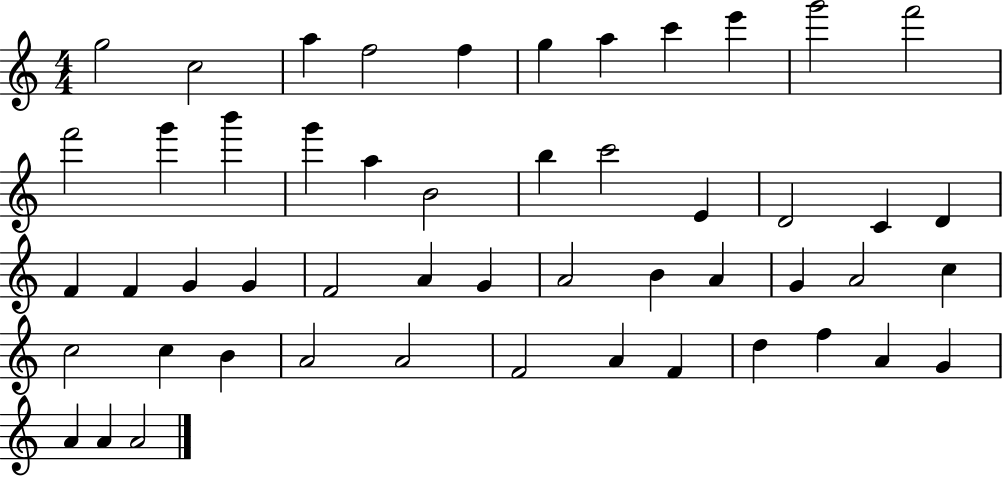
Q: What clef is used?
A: treble